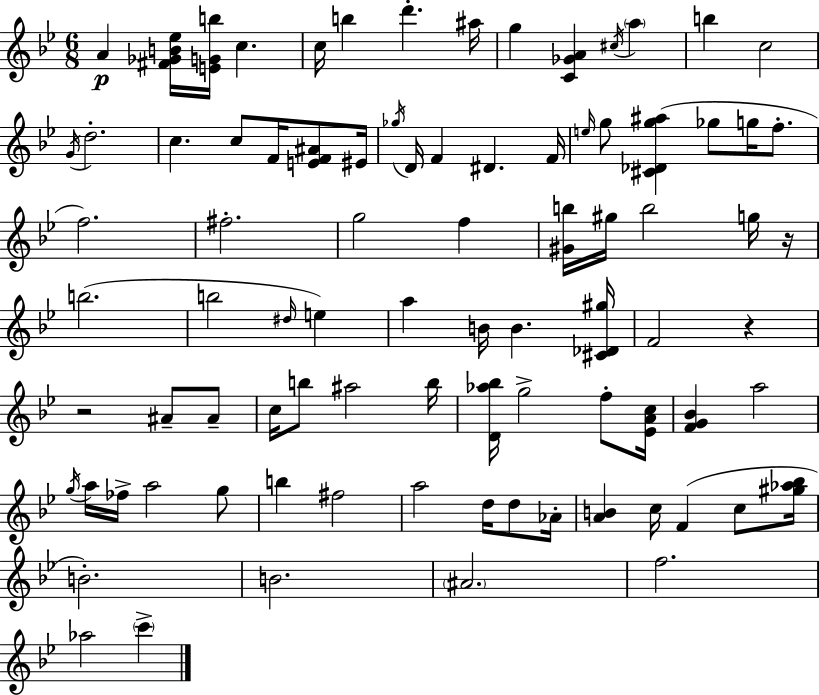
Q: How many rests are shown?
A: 3